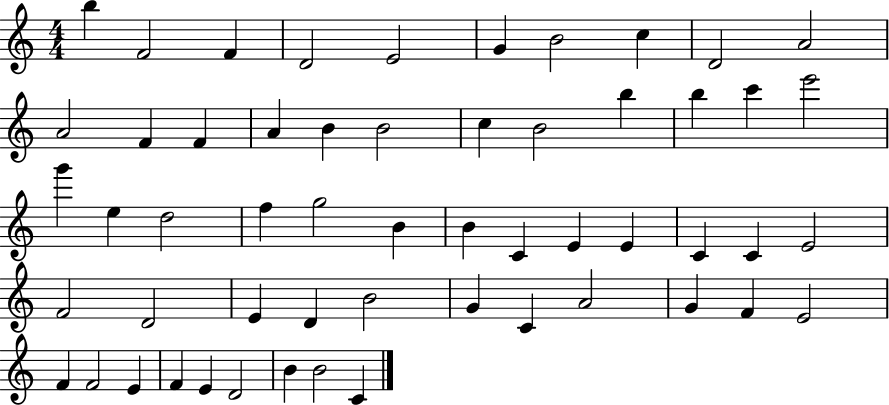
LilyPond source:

{
  \clef treble
  \numericTimeSignature
  \time 4/4
  \key c \major
  b''4 f'2 f'4 | d'2 e'2 | g'4 b'2 c''4 | d'2 a'2 | \break a'2 f'4 f'4 | a'4 b'4 b'2 | c''4 b'2 b''4 | b''4 c'''4 e'''2 | \break g'''4 e''4 d''2 | f''4 g''2 b'4 | b'4 c'4 e'4 e'4 | c'4 c'4 e'2 | \break f'2 d'2 | e'4 d'4 b'2 | g'4 c'4 a'2 | g'4 f'4 e'2 | \break f'4 f'2 e'4 | f'4 e'4 d'2 | b'4 b'2 c'4 | \bar "|."
}